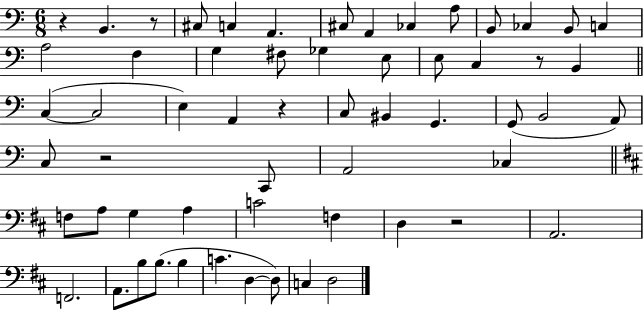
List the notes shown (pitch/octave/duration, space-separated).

R/q B2/q. R/e C#3/e C3/q A2/q. C#3/e A2/q Cb3/q A3/e B2/e Cb3/q B2/e C3/q A3/h F3/q G3/q F#3/e Gb3/q E3/e E3/e C3/q R/e B2/q C3/q C3/h E3/q A2/q R/q C3/e B#2/q G2/q. G2/e B2/h A2/e C3/e R/h C2/e A2/h Cb3/q F3/e A3/e G3/q A3/q C4/h F3/q D3/q R/h A2/h. F2/h. A2/e. B3/e B3/e. B3/q C4/q. D3/q D3/e C3/q D3/h